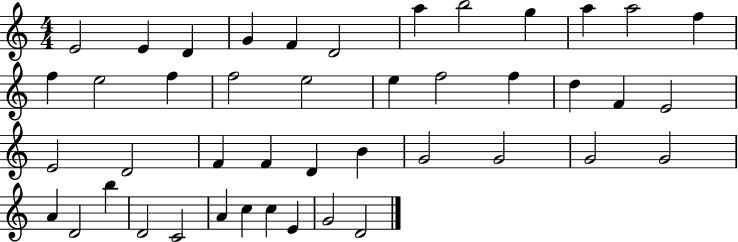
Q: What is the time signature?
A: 4/4